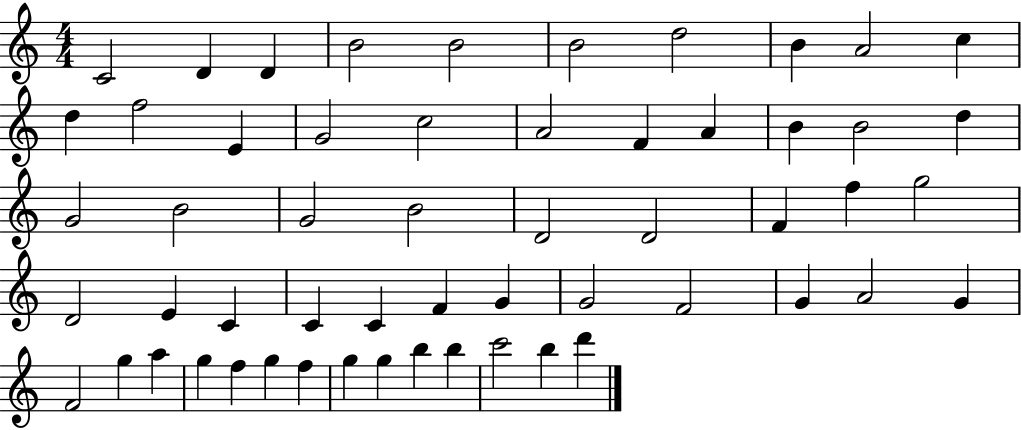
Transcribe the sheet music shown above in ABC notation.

X:1
T:
M:4/4
L:1/8
K:C
C4 D2 D2 | B4 B4 | B4 d4 | B2 A4 c2 |
d2 f4 E2 | G4 c4 | A4 F2 A2 | B2 B4 d2 |
G4 B4 | G4 B4 | D4 D4 | F2 f2 g4 |
D4 E2 C2 | C2 C2 F2 G2 | G4 F4 | G2 A4 G2 |
F4 g2 a2 | g2 f2 g2 f2 | g2 g2 b2 b2 | c'4 b2 d'2 |]